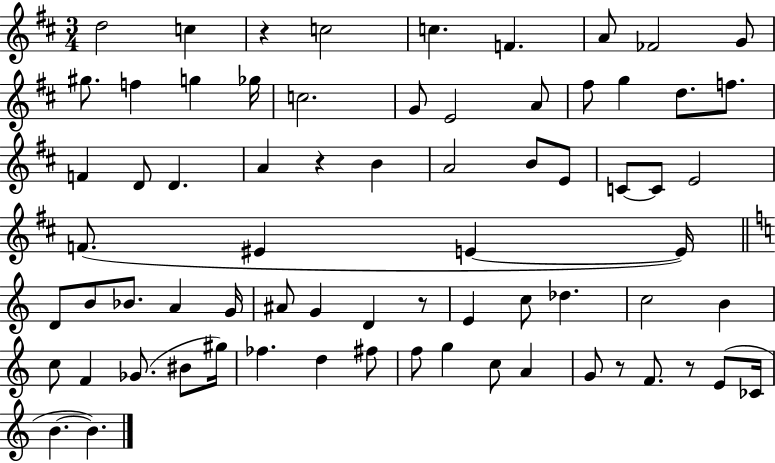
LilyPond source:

{
  \clef treble
  \numericTimeSignature
  \time 3/4
  \key d \major
  d''2 c''4 | r4 c''2 | c''4. f'4. | a'8 fes'2 g'8 | \break gis''8. f''4 g''4 ges''16 | c''2. | g'8 e'2 a'8 | fis''8 g''4 d''8. f''8. | \break f'4 d'8 d'4. | a'4 r4 b'4 | a'2 b'8 e'8 | c'8~ c'8 e'2 | \break f'8.( eis'4 e'4~ e'16) | \bar "||" \break \key c \major d'8 b'8 bes'8. a'4 g'16 | ais'8 g'4 d'4 r8 | e'4 c''8 des''4. | c''2 b'4 | \break c''8 f'4 ges'8.( bis'8 gis''16) | fes''4. d''4 fis''8 | f''8 g''4 c''8 a'4 | g'8 r8 f'8. r8 e'8( ces'16 | \break b'4.~ b'4.) | \bar "|."
}